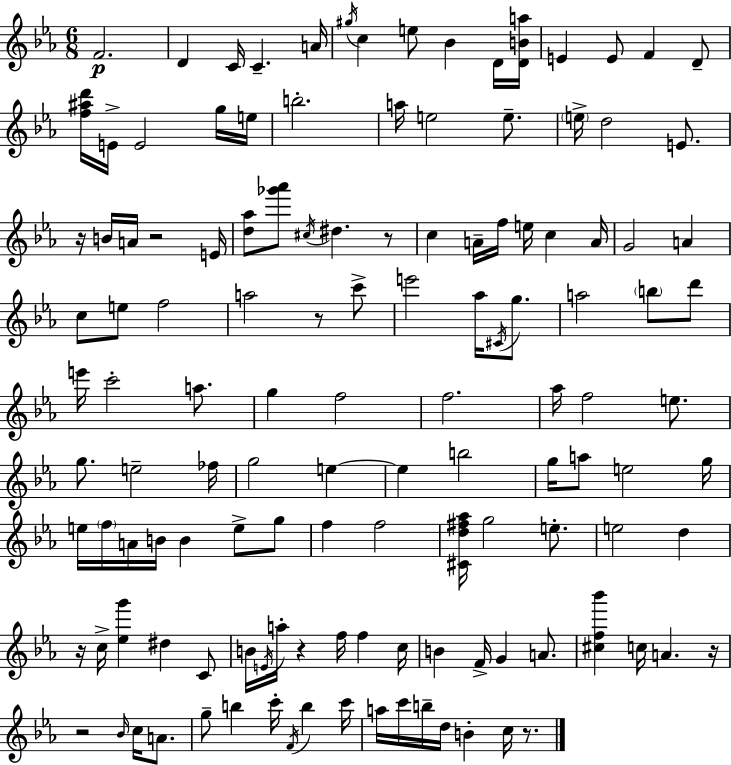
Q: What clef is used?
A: treble